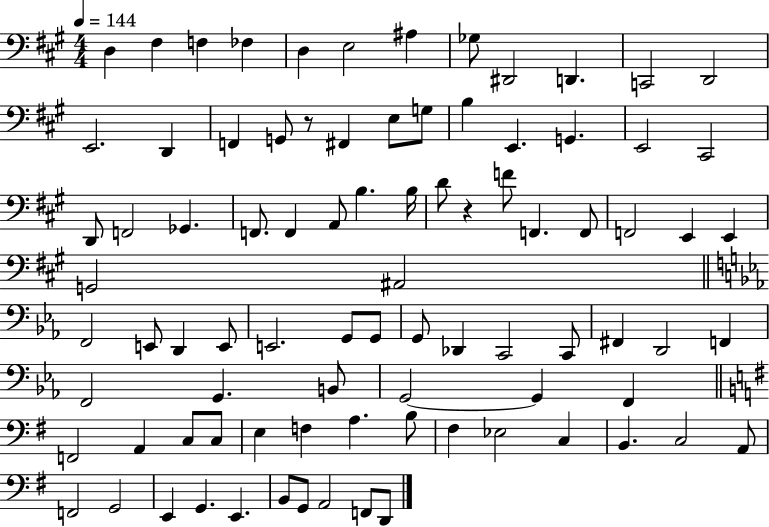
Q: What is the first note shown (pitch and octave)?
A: D3